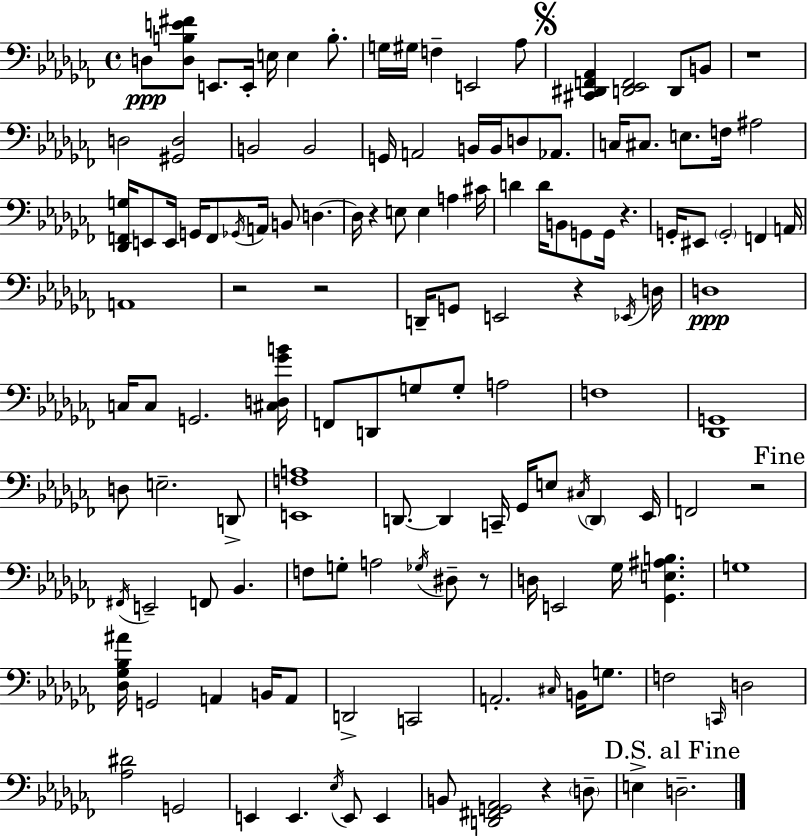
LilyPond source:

{
  \clef bass
  \time 4/4
  \defaultTimeSignature
  \key aes \minor
  d8\ppp <d b e' fis'>8 e,8. e,16-. e16 e4 b8.-. | g16 gis16 f4-- e,2 aes8 | \mark \markup { \musicglyph "scripts.segno" } <cis, dis, f, aes,>4 <d, ees, f,>2 d,8 b,8 | r1 | \break d2 <gis, d>2 | b,2 b,2 | g,16 a,2 b,16 b,16 d8 aes,8. | c16 cis8. e8. f16 ais2 | \break <des, f, g>16 e,8 e,16 g,16 f,8 \acciaccatura { ges,16 } a,16 b,8 d4.~ | d16 r4 e8 e4 a4 cis'16 | d'4 d'16 b,8 g,8 g,16 r4. | g,16-. eis,8 \parenthesize g,2-. f,4 a,16 | \break a,1 | r2 r2 | d,16-- g,8 e,2 r4 \acciaccatura { ees,16 } d16 | d1\ppp | \break c16 c8 g,2. <cis d ges' b'>16 | f,8 d,8 g8 g8-. a2 | f1 | <des, g,>1 | \break d8 e2.-- d,8-> | <e, f a>1 | d,8.~ d,4 c,16-- ges,16 e8 \acciaccatura { cis16 } \parenthesize d,4 ees,16 | f,2 r2 | \break \once \override Score.RehearsalMark.break-visibility = #begin-of-line-invisible \once \override Score.RehearsalMark.self-alignment-X = #RIGHT \mark "Fine" \acciaccatura { fis,16 } e,2-- f,8 bes,4. | f8 g8-. a2 \acciaccatura { ges16 } dis8-- r8 | d16 e,2 ges16 <ges, e ais b>4. | g1 | \break <des ges bes ais'>16 g,2 a,4 b,16 a,8 | d,2-> c,2 | a,2.-. \grace { cis16 } b,16 g8. | f2 \grace { c,16 } d2 | \break <aes dis'>2 g,2 | e,4 e,4. \acciaccatura { ees16 } e,8 e,4 | b,8 <d, fis, g, aes,>2 r4 \parenthesize d8-- | e4-> d2.-- | \break \once \override Score.RehearsalMark.break-visibility = #begin-of-line-invisible \once \override Score.RehearsalMark.self-alignment-X = #RIGHT \mark "D.S. al Fine" \bar "|."
}